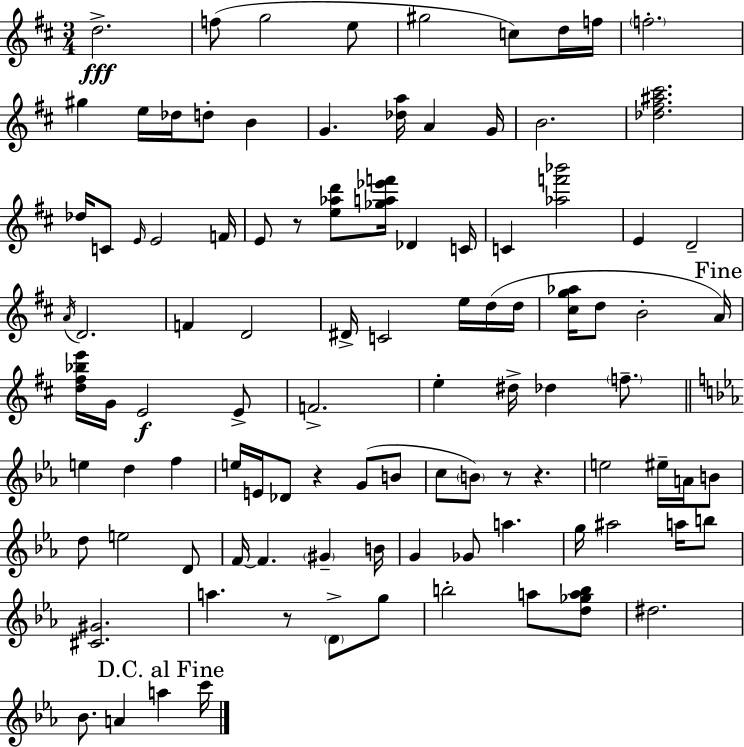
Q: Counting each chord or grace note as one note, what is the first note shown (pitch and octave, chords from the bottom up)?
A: D5